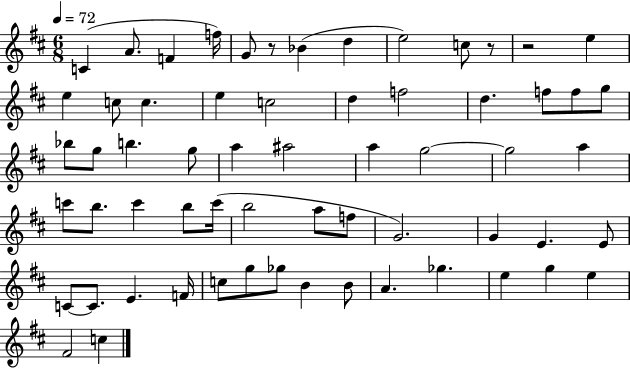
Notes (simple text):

C4/q A4/e. F4/q F5/s G4/e R/e Bb4/q D5/q E5/h C5/e R/e R/h E5/q E5/q C5/e C5/q. E5/q C5/h D5/q F5/h D5/q. F5/e F5/e G5/e Bb5/e G5/e B5/q. G5/e A5/q A#5/h A5/q G5/h G5/h A5/q C6/e B5/e. C6/q B5/e C6/s B5/h A5/e F5/e G4/h. G4/q E4/q. E4/e C4/e C4/e. E4/q. F4/s C5/e G5/e Gb5/e B4/q B4/e A4/q. Gb5/q. E5/q G5/q E5/q F#4/h C5/q